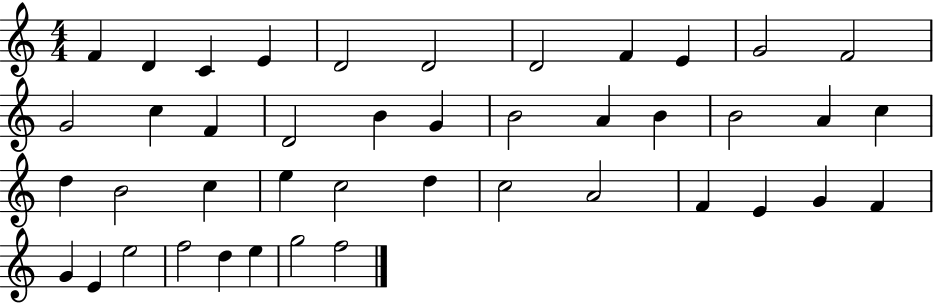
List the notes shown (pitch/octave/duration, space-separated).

F4/q D4/q C4/q E4/q D4/h D4/h D4/h F4/q E4/q G4/h F4/h G4/h C5/q F4/q D4/h B4/q G4/q B4/h A4/q B4/q B4/h A4/q C5/q D5/q B4/h C5/q E5/q C5/h D5/q C5/h A4/h F4/q E4/q G4/q F4/q G4/q E4/q E5/h F5/h D5/q E5/q G5/h F5/h